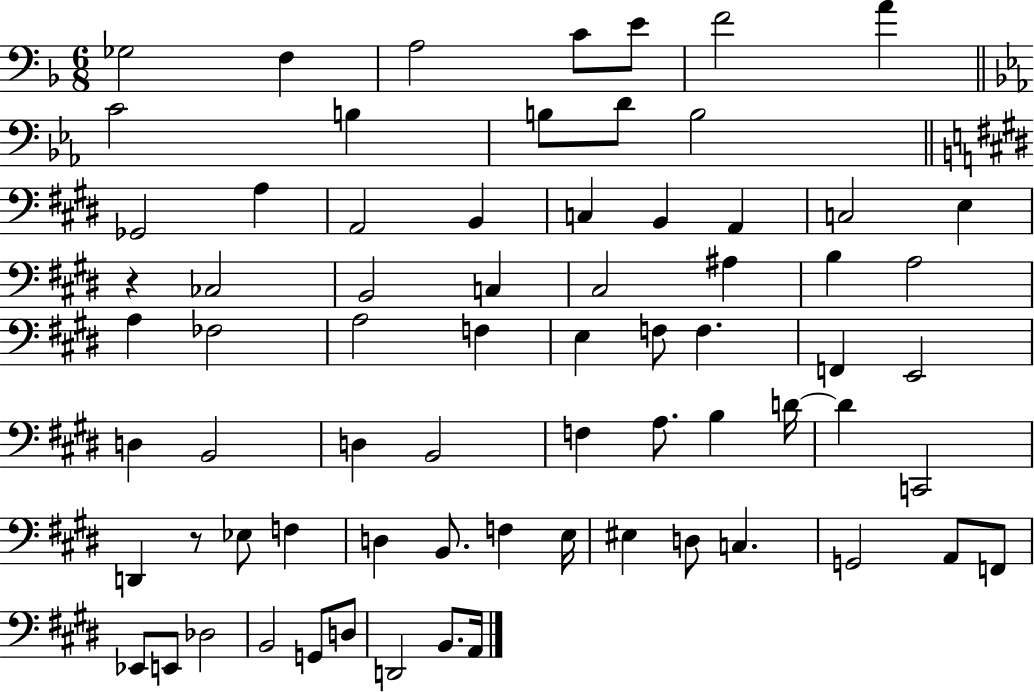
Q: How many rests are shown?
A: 2